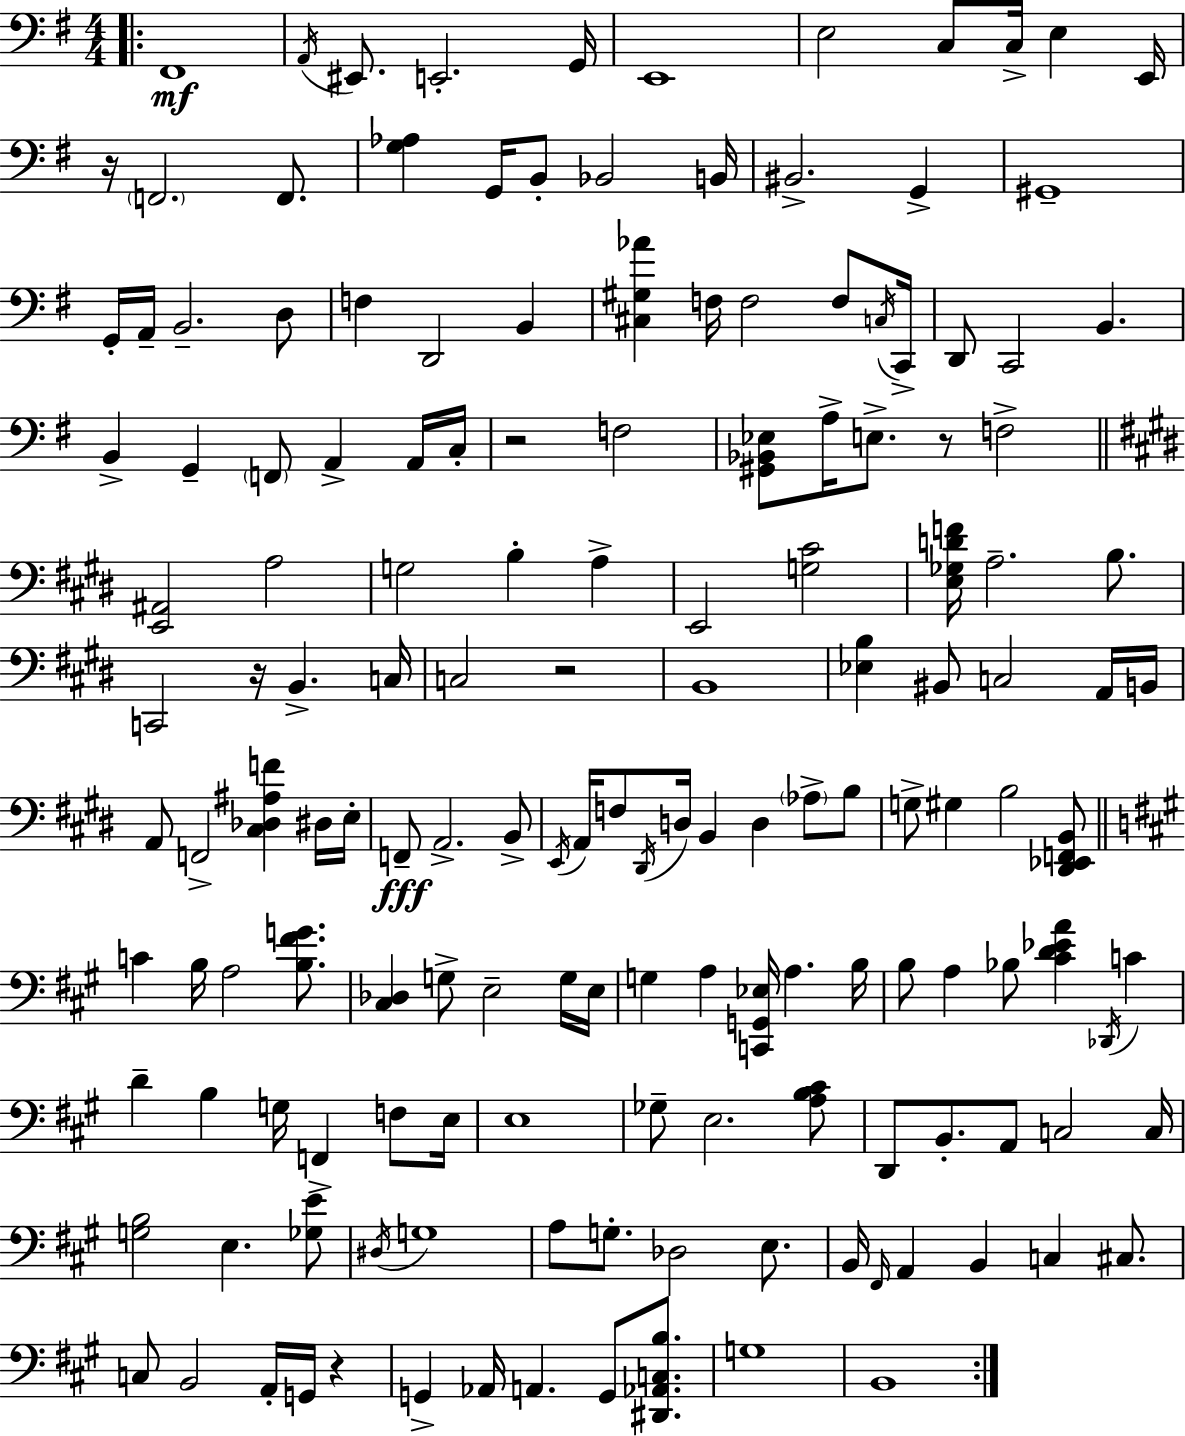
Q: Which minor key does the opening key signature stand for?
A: E minor